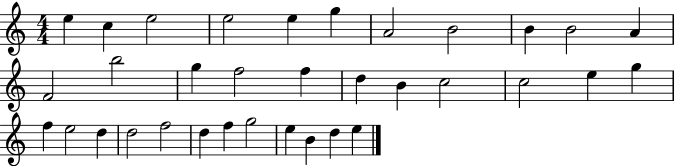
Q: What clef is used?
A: treble